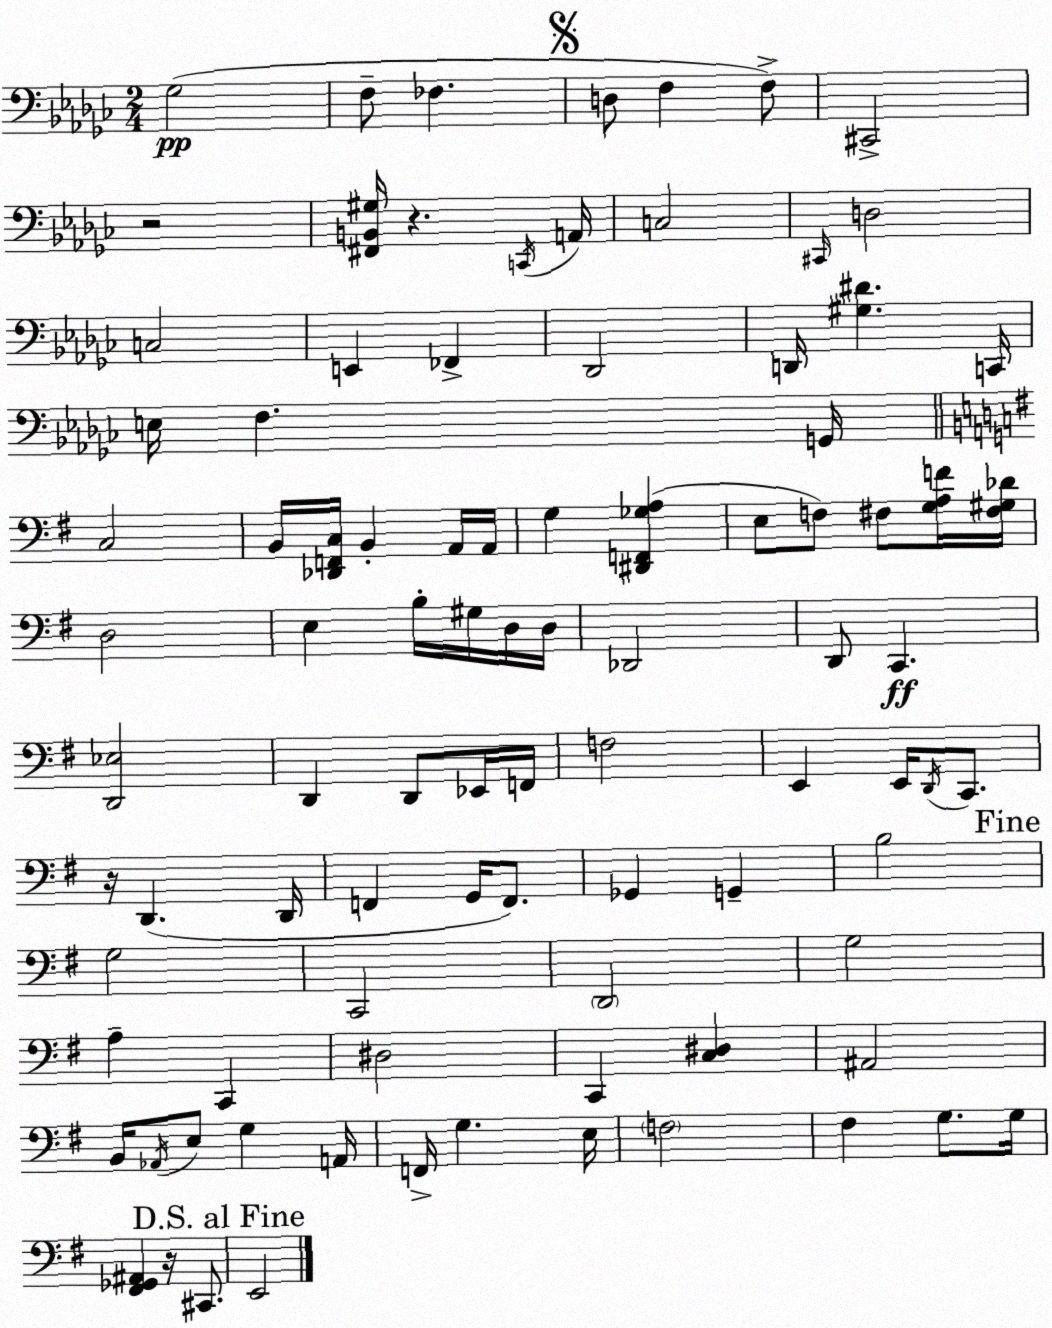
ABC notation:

X:1
T:
M:2/4
L:1/8
K:Ebm clef=bass
(!pp!G,4 | !tenuto!F, _F,3 !segno!| =D, F,2 !accent!F,) | !accent!^C,,4 |
z4 | [^F,,=B,,^G,]/2 z3 {/=C,,/2} =A,,/2 | =C,4 | {^C,,/2} =D,4 |
=C,4 | =E,,2 !accent!_F,,2 | D,,4 | =D,,/2 [^G,^D]3 =C,,/2 |
=E,/2 F,3 =G,,/2 ||
K:G clef=bass
C,4 | B,,/2 [_D,,=F,,C,]/2 .B,,2 A,,/2 A,,/2 | G,2 ([^D,,=F,,_G,A,]2 | E, =F,) ^F, [G,A,=F]/2 [^F,^G,_D]/2 |
D,4 | E,2 .B,/2 ^G,/2 D,/2 D,/2 | _D,,4 | D,, !ff!C,,3 |
[D,,_E,]4 | D,,2 D,, _E,,/2 =F,,/2 | =F,4 | E,,2 E,,/2 {/D,,/2} C,,3/2 |
z/2 (D,,3 D,,/2 | =F,,2 G,,/2 =F,,3/2) | _G,,2 !tenuto!=G,,2 | B,4 "^Fine"|
G,4 | C,,4 | D,,4 | G,4 |
!tenuto!A,2 C,,2 | ^D,4 | C,,2 [C,^D,]2 | ^A,,4 |
B,,/2 {/_A,,/2} E, G,2 =A,,/2 | !accent!=F,,/2 G,3 E,/2 | =F,4 | F,2 G,3/2 G,/2 |
[F,,_G,,^A,,]2 z/2 ^C,,3/2 | E,,4 "^D.S. al Fine"|]